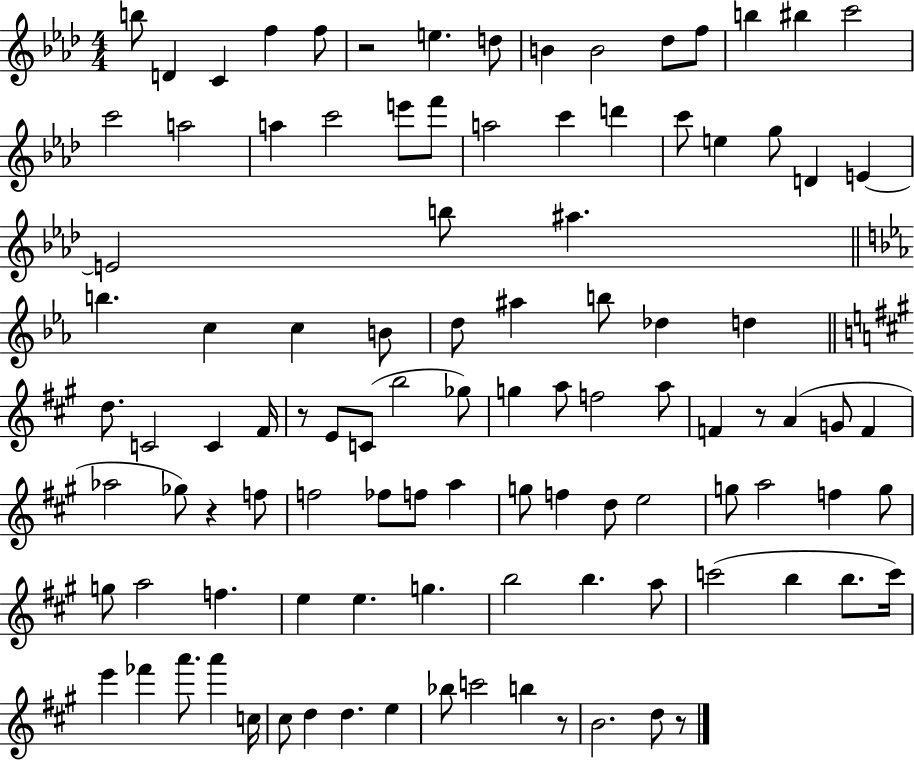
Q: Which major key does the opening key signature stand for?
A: Ab major